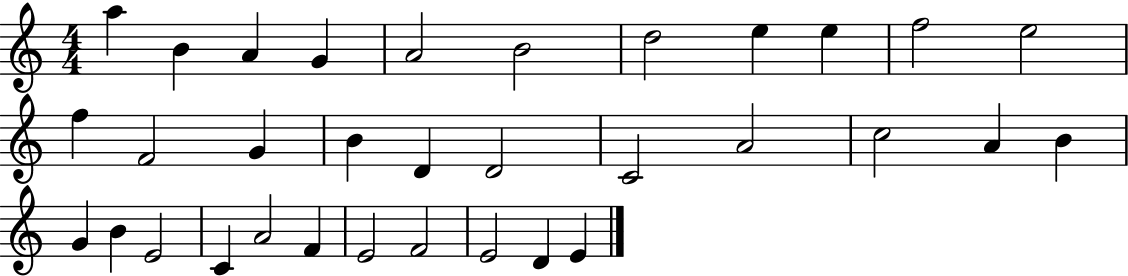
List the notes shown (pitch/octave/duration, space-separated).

A5/q B4/q A4/q G4/q A4/h B4/h D5/h E5/q E5/q F5/h E5/h F5/q F4/h G4/q B4/q D4/q D4/h C4/h A4/h C5/h A4/q B4/q G4/q B4/q E4/h C4/q A4/h F4/q E4/h F4/h E4/h D4/q E4/q